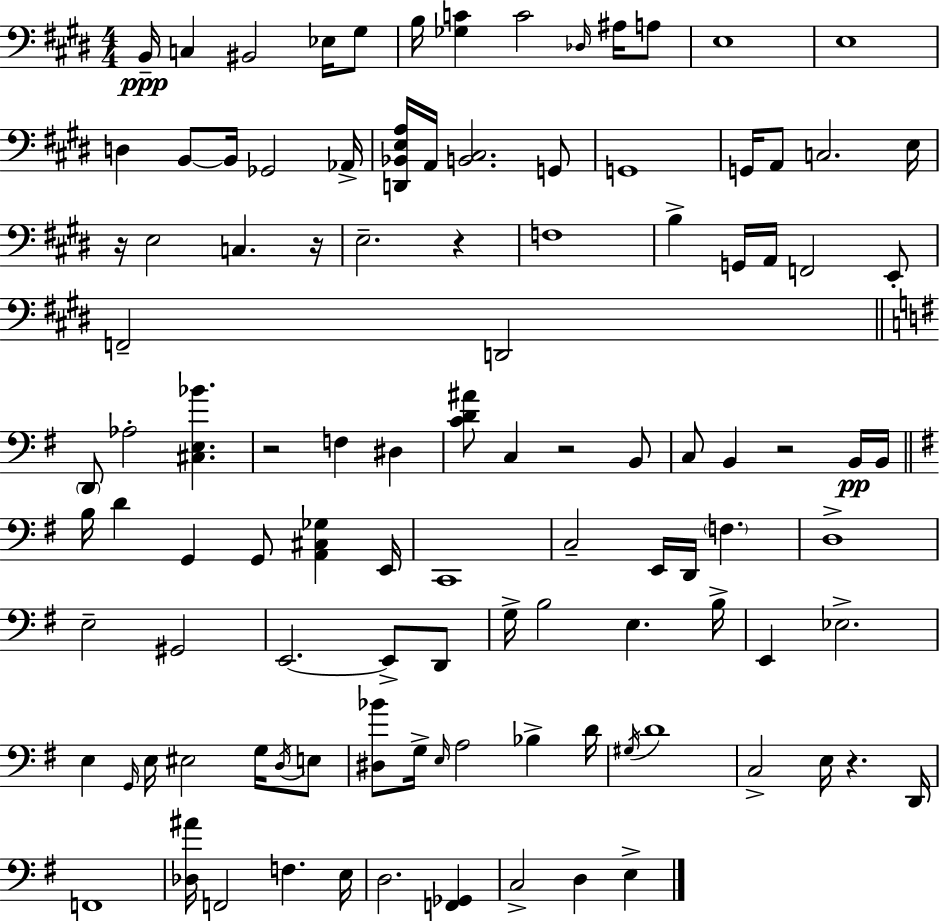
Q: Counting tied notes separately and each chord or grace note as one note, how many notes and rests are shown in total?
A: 108